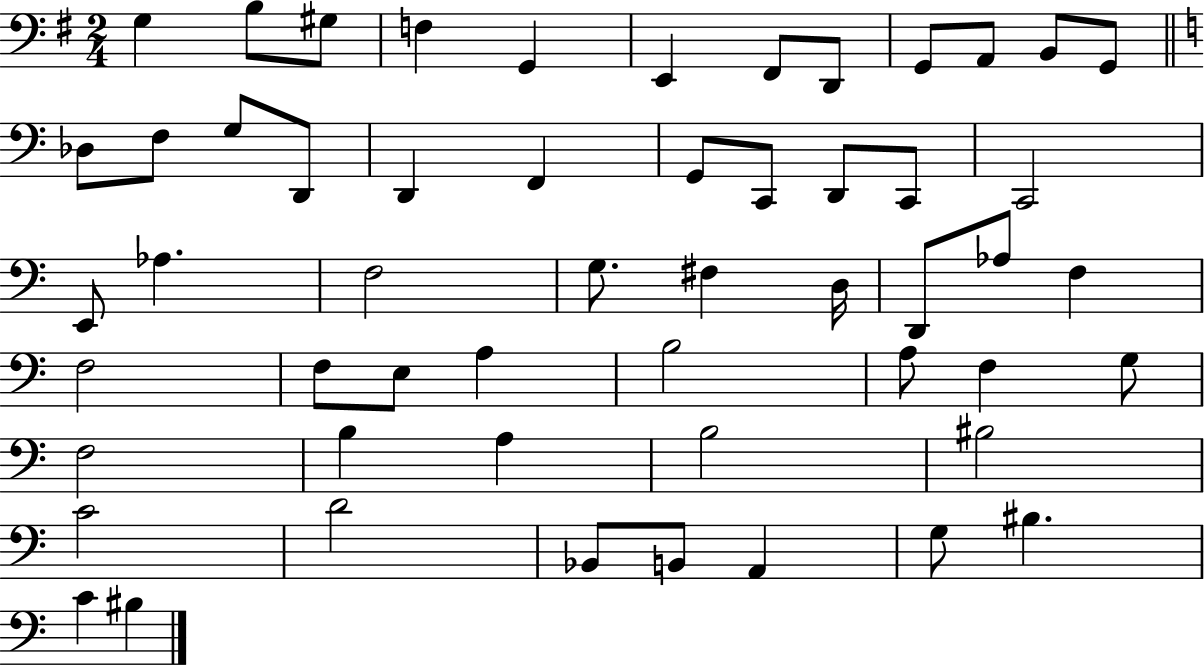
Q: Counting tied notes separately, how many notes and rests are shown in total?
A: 54